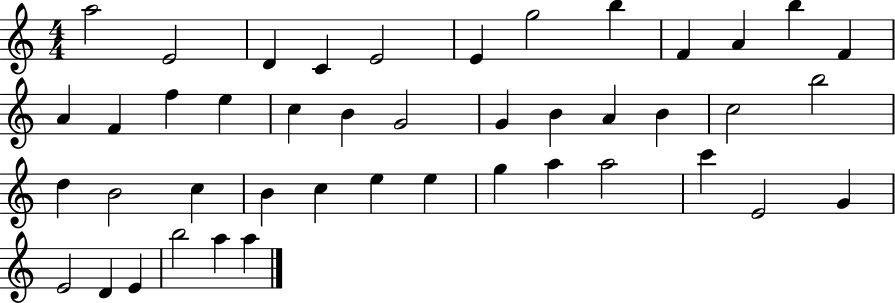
A5/h E4/h D4/q C4/q E4/h E4/q G5/h B5/q F4/q A4/q B5/q F4/q A4/q F4/q F5/q E5/q C5/q B4/q G4/h G4/q B4/q A4/q B4/q C5/h B5/h D5/q B4/h C5/q B4/q C5/q E5/q E5/q G5/q A5/q A5/h C6/q E4/h G4/q E4/h D4/q E4/q B5/h A5/q A5/q